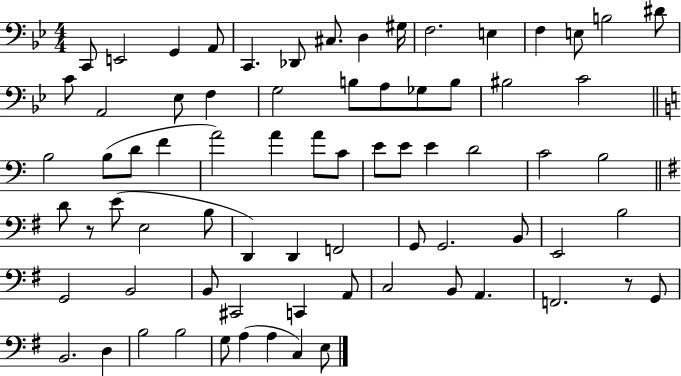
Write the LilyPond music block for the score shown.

{
  \clef bass
  \numericTimeSignature
  \time 4/4
  \key bes \major
  c,8 e,2 g,4 a,8 | c,4. des,8 cis8. d4 gis16 | f2. e4 | f4 e8 b2 dis'8 | \break c'8 a,2 ees8 f4 | g2 b8 a8 ges8 b8 | bis2 c'2 | \bar "||" \break \key c \major b2 b8( d'8 f'4 | a'2) a'4 a'8 c'8 | e'8 e'8 e'4 d'2 | c'2 b2 | \break \bar "||" \break \key e \minor d'8 r8 e'8( e2 b8 | d,4) d,4 f,2 | g,8 g,2. b,8 | e,2 b2 | \break g,2 b,2 | b,8 cis,2 c,4 a,8 | c2 b,8 a,4. | f,2. r8 g,8 | \break b,2. d4 | b2 b2 | g8 a4( a4 c4) e8 | \bar "|."
}